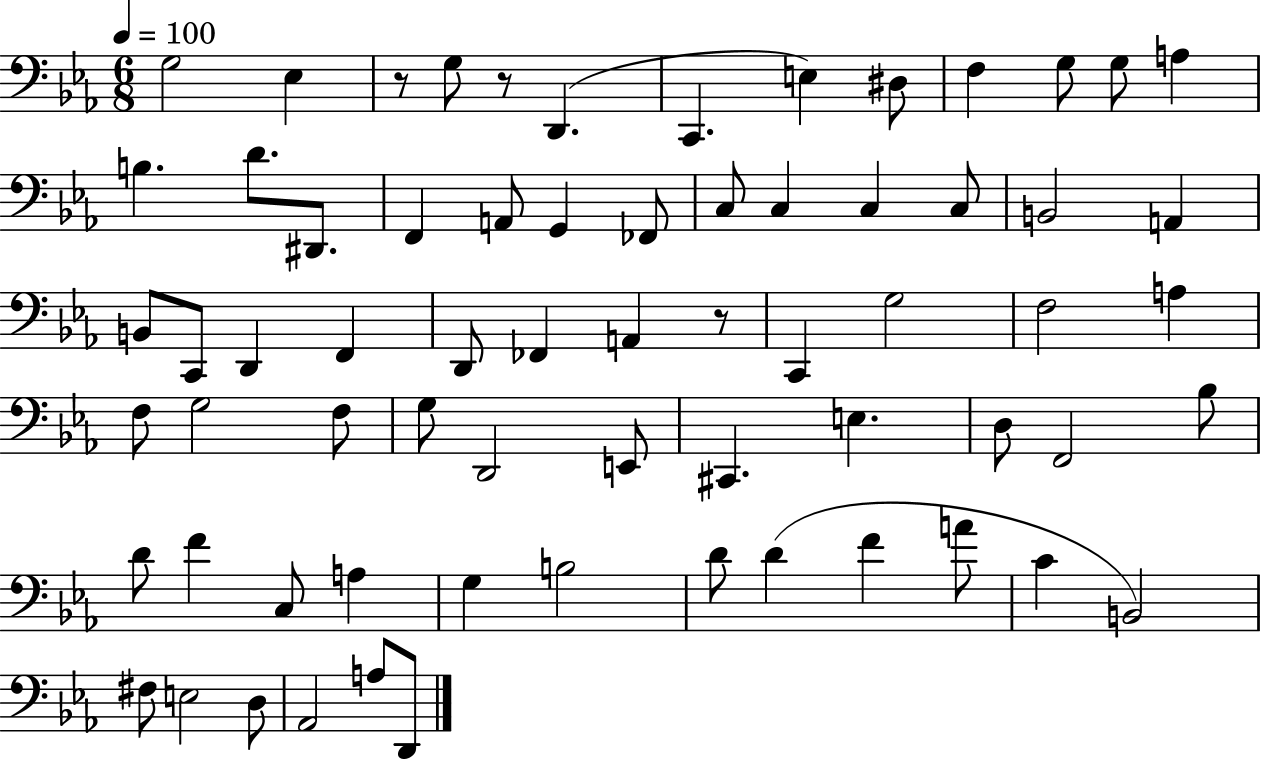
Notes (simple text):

G3/h Eb3/q R/e G3/e R/e D2/q. C2/q. E3/q D#3/e F3/q G3/e G3/e A3/q B3/q. D4/e. D#2/e. F2/q A2/e G2/q Fb2/e C3/e C3/q C3/q C3/e B2/h A2/q B2/e C2/e D2/q F2/q D2/e Fb2/q A2/q R/e C2/q G3/h F3/h A3/q F3/e G3/h F3/e G3/e D2/h E2/e C#2/q. E3/q. D3/e F2/h Bb3/e D4/e F4/q C3/e A3/q G3/q B3/h D4/e D4/q F4/q A4/e C4/q B2/h F#3/e E3/h D3/e Ab2/h A3/e D2/e